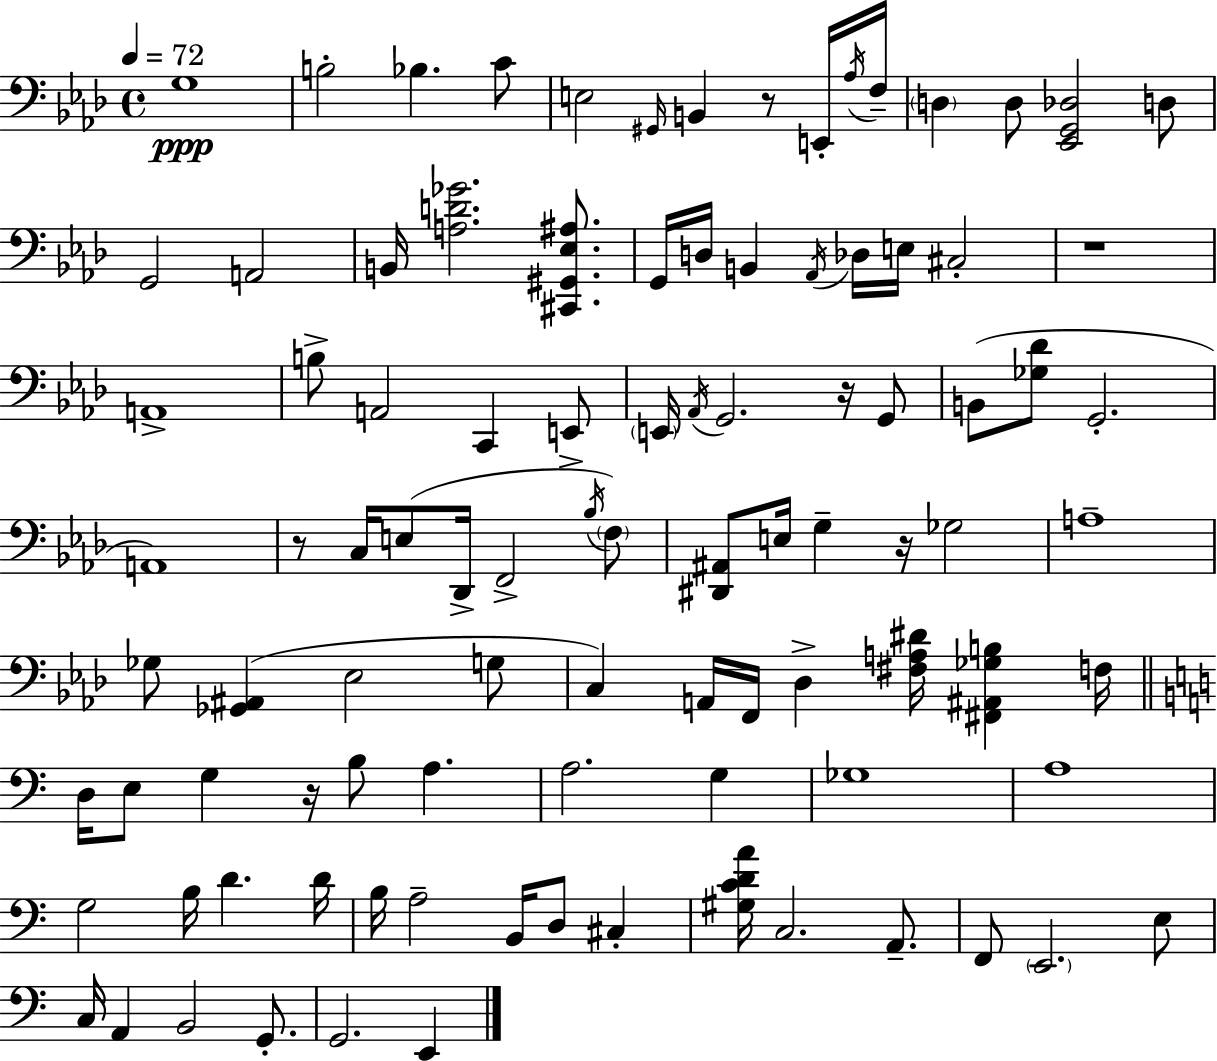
G3/w B3/h Bb3/q. C4/e E3/h {G#2/s} B2/q R/e E2/s {Ab3/s} F3/s D3/q D3/e [Eb2,G2,Db3]/h D3/e G2/h A2/h B2/s [A3,D4,Gb4]/h. [C#2,G#2,Eb3,A#3]/e. G2/s D3/s B2/q {Ab2/s} Db3/s E3/s C#3/h R/w A2/w B3/e A2/h C2/q E2/e E2/s {Ab2/s} G2/h. R/s G2/e B2/e [Gb3,Db4]/e G2/h. A2/w R/e C3/s E3/e Db2/s F2/h {Bb3/s} F3/e [D#2,A#2]/e E3/s G3/q R/s Gb3/h A3/w Gb3/e [Gb2,A#2]/q Eb3/h G3/e C3/q A2/s F2/s Db3/q [F#3,A3,D#4]/s [F#2,A#2,Gb3,B3]/q F3/s D3/s E3/e G3/q R/s B3/e A3/q. A3/h. G3/q Gb3/w A3/w G3/h B3/s D4/q. D4/s B3/s A3/h B2/s D3/e C#3/q [G#3,C4,D4,A4]/s C3/h. A2/e. F2/e E2/h. E3/e C3/s A2/q B2/h G2/e. G2/h. E2/q